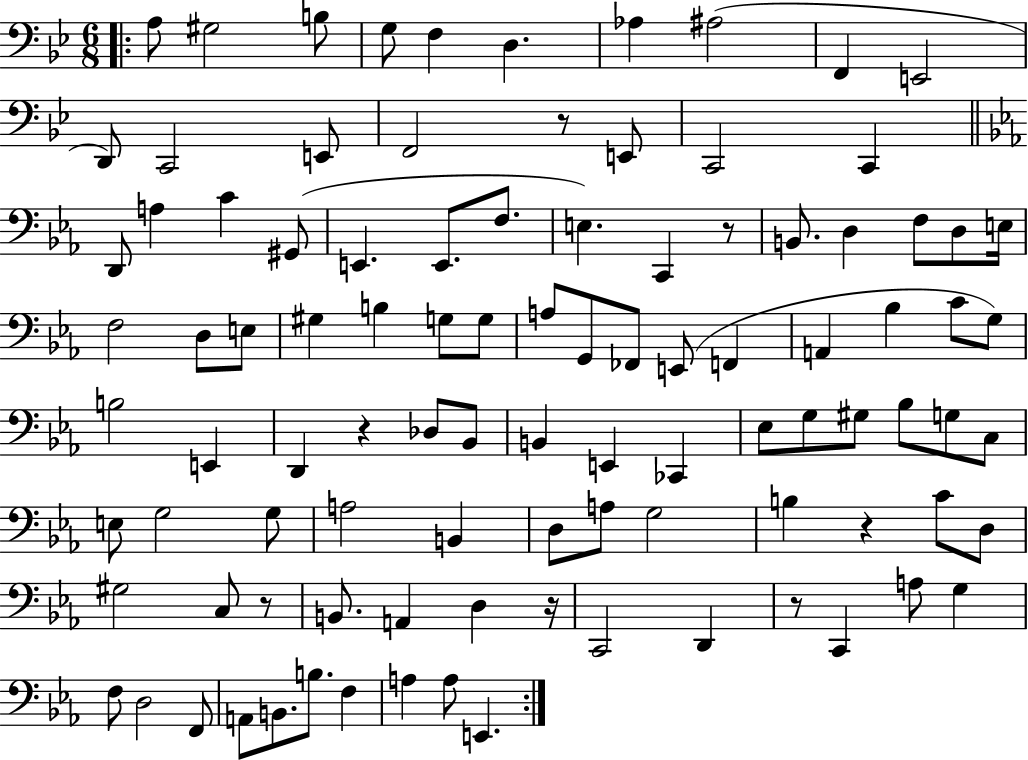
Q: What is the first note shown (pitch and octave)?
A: A3